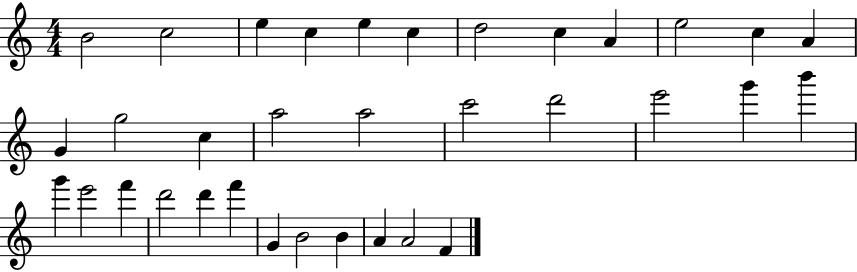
B4/h C5/h E5/q C5/q E5/q C5/q D5/h C5/q A4/q E5/h C5/q A4/q G4/q G5/h C5/q A5/h A5/h C6/h D6/h E6/h G6/q B6/q G6/q E6/h F6/q D6/h D6/q F6/q G4/q B4/h B4/q A4/q A4/h F4/q